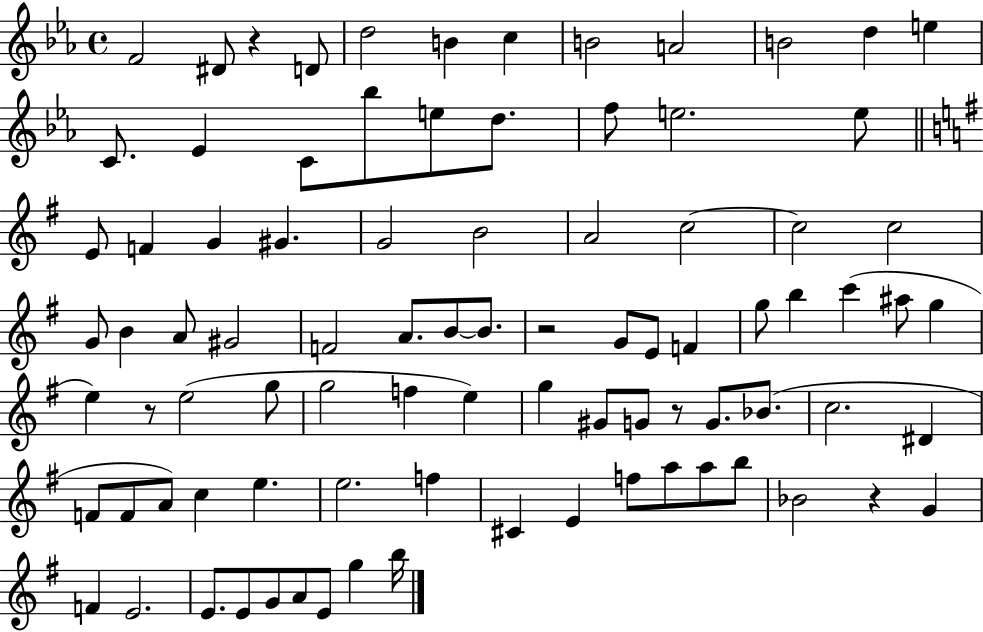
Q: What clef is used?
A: treble